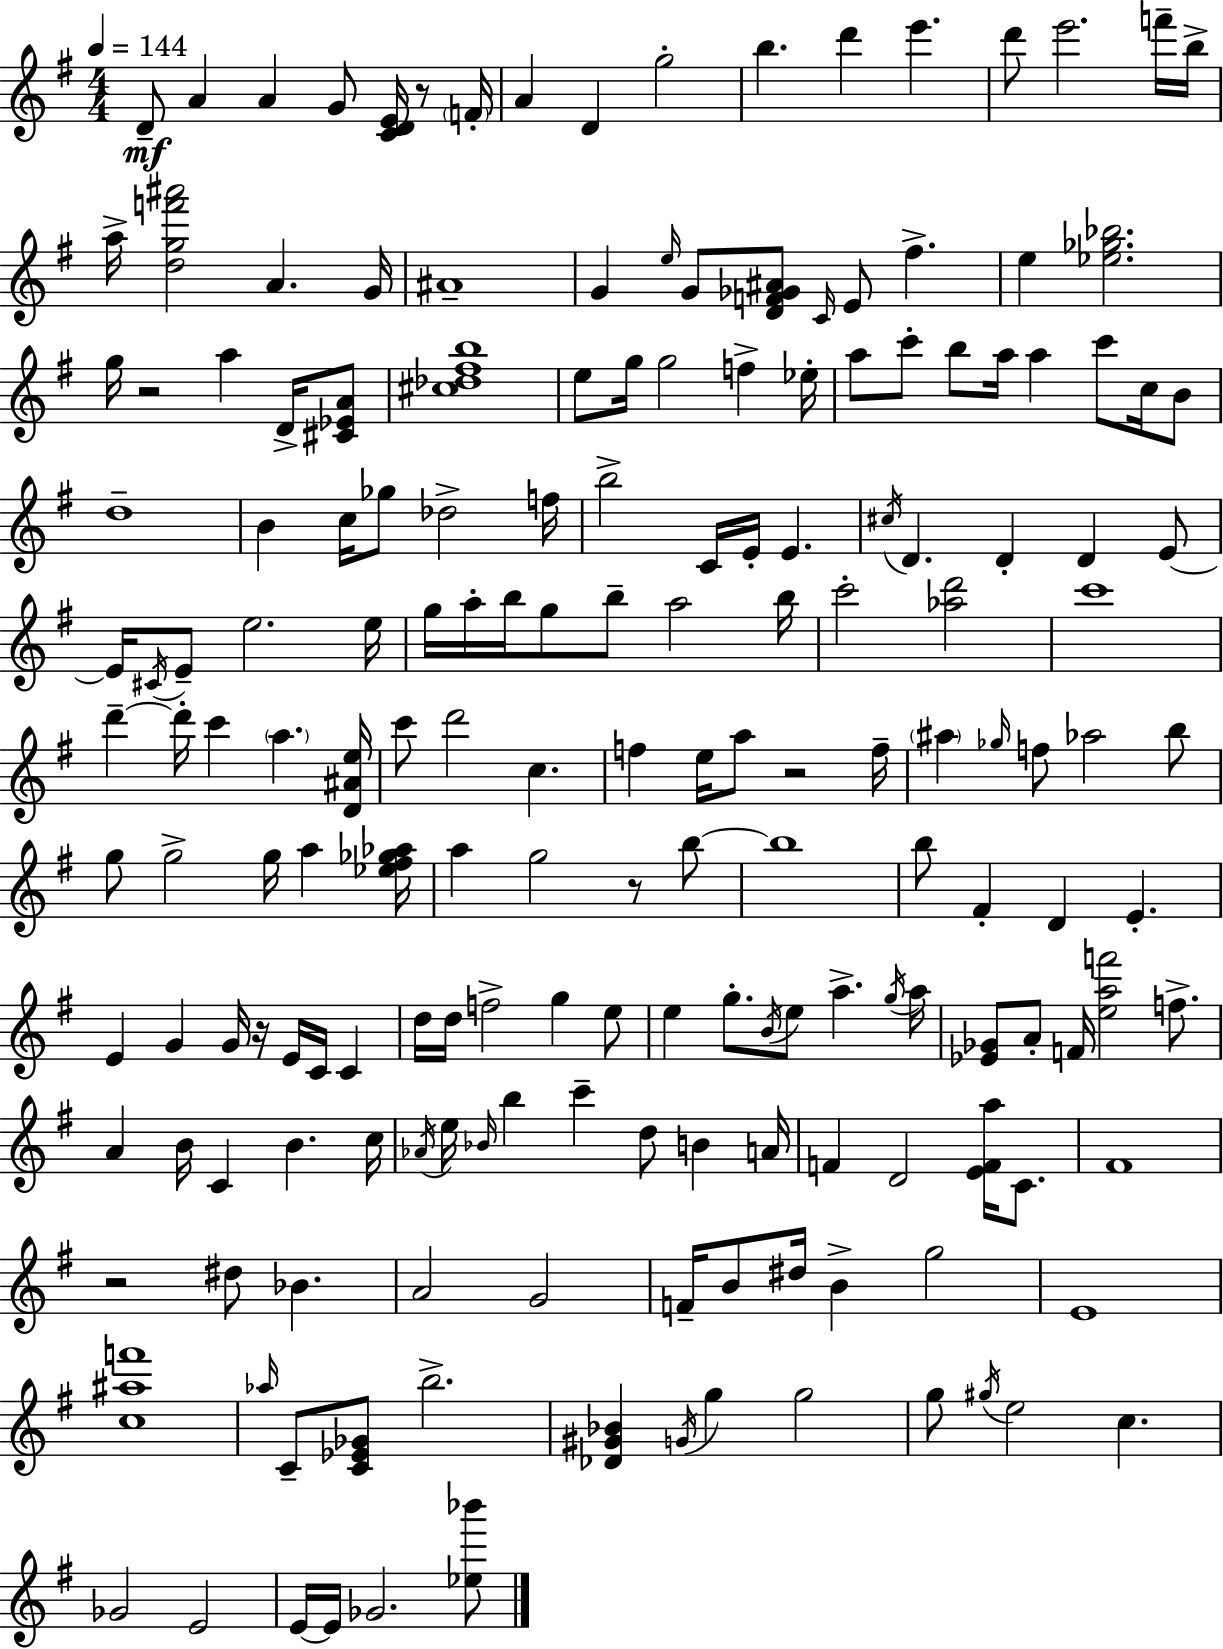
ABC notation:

X:1
T:
M:4/4
L:1/8
Q:1/4=144
K:G
!mf!!tenuto!D A2 A2 G [CDE]/2 z .=F/2 | A2 D2 .g4 | b3 d'2 e'3 | d' e'6 !tenuto!=f'/2 !accent!b/2 |
!accent!a/2 [dg=f'^a']4 =A3 G/2 | !tenuto!^A8 | G2 {e/2} G [D=F_G^A] {C/2} E !accent!^f3 | e2 [_e_g_b]6 |
g/2 z4 a2 !accent!D/2 [^C_EA] | [^c_dfb]8 | e g/2 g4 !accent!=f2 ._e/2 | a .c' b a/2 a2 c' c/2 B |
!tenuto!d8 | B2 c/2 _g !accent!_d4 =f/2 | !accent!b4 C/2 .E/2 E3 | {/^c/2} D3 .D2 D2 E- |
E/2 {/^C/2} !tenuto!E e6 e/2 | g/2 .a/2 b/2 g !tenuto!b a4 b/2 | .c'4 [_ad']4 | c'8 |
!tenuto!d'2- .d'/2 c'2 a3 [D^Ae]/2 | c' d'4 c3 | =f2 e/2 a z4 !tenuto!=f/2 | ^a2 {_g/2} =f _a4 b |
g !accent!g4 g/2 a2 [_ef_g_a]/2 | a2 g4 z b- | b8 | b .F2 D2 .E3 |
E2 G2 G/2 z/2 E/2 C/2 C2 | d/2 d/2 !accent!=f4 g2 e | e2 .g3/2 {/B/2} e !accent!a3 {/g/2} a/2 | [_E_G] .A =F/2 [=ea=f']4 !accent!=f3/2 |
A2 B/2 C2 B3 c/2 | {/_A/2} e/2 {_B/2} =b2 !tenuto!c'2 d =B2 =A/2 | =F2 D4 [E=Fa]/2 C3/2 | F8 |
z4 ^d _B3 | A4 G4 | !tenuto!=F/2 B ^d/2 !accent!B2 g4 | E8 |
[c^a=f']8 | {_a/2} !tenuto!C [C_E_G] !accent!b6 | [_D^G_B]2 {/=G/2} =g2 =g4 | g {/^g/2} e4 c3 |
_G4 E4 | E/2- E/2 _G6 [_e_b'] |]